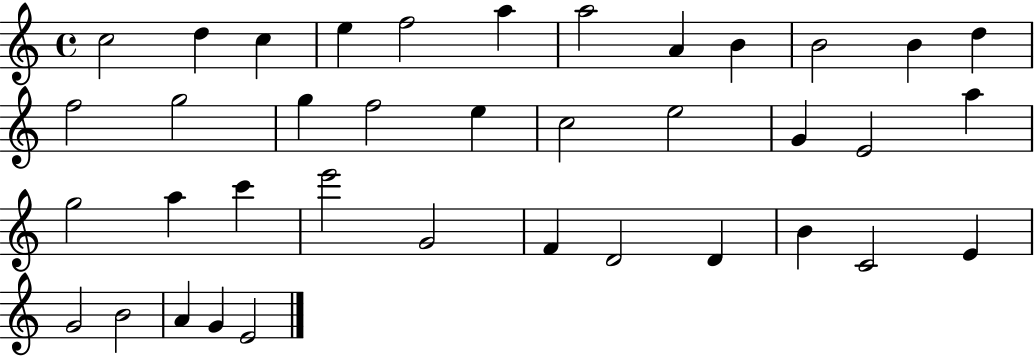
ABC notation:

X:1
T:
M:C
L:1/8
K:C
c4 d2 c2 | e2 f4 a2 | a4 A2 B2 | B4 B2 d2 |
f4 g4 | g2 f4 e2 | c4 e4 | G2 E4 a2 |
g4 a2 c'2 | e'4 G4 | F2 D4 D2 | B2 C4 E2 |
G4 B4 | A2 G2 E4 |]